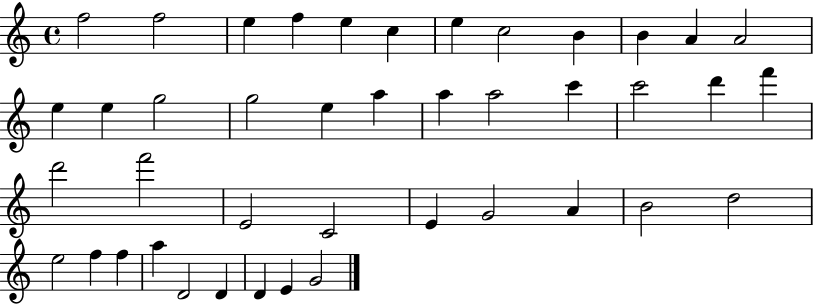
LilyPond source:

{
  \clef treble
  \time 4/4
  \defaultTimeSignature
  \key c \major
  f''2 f''2 | e''4 f''4 e''4 c''4 | e''4 c''2 b'4 | b'4 a'4 a'2 | \break e''4 e''4 g''2 | g''2 e''4 a''4 | a''4 a''2 c'''4 | c'''2 d'''4 f'''4 | \break d'''2 f'''2 | e'2 c'2 | e'4 g'2 a'4 | b'2 d''2 | \break e''2 f''4 f''4 | a''4 d'2 d'4 | d'4 e'4 g'2 | \bar "|."
}